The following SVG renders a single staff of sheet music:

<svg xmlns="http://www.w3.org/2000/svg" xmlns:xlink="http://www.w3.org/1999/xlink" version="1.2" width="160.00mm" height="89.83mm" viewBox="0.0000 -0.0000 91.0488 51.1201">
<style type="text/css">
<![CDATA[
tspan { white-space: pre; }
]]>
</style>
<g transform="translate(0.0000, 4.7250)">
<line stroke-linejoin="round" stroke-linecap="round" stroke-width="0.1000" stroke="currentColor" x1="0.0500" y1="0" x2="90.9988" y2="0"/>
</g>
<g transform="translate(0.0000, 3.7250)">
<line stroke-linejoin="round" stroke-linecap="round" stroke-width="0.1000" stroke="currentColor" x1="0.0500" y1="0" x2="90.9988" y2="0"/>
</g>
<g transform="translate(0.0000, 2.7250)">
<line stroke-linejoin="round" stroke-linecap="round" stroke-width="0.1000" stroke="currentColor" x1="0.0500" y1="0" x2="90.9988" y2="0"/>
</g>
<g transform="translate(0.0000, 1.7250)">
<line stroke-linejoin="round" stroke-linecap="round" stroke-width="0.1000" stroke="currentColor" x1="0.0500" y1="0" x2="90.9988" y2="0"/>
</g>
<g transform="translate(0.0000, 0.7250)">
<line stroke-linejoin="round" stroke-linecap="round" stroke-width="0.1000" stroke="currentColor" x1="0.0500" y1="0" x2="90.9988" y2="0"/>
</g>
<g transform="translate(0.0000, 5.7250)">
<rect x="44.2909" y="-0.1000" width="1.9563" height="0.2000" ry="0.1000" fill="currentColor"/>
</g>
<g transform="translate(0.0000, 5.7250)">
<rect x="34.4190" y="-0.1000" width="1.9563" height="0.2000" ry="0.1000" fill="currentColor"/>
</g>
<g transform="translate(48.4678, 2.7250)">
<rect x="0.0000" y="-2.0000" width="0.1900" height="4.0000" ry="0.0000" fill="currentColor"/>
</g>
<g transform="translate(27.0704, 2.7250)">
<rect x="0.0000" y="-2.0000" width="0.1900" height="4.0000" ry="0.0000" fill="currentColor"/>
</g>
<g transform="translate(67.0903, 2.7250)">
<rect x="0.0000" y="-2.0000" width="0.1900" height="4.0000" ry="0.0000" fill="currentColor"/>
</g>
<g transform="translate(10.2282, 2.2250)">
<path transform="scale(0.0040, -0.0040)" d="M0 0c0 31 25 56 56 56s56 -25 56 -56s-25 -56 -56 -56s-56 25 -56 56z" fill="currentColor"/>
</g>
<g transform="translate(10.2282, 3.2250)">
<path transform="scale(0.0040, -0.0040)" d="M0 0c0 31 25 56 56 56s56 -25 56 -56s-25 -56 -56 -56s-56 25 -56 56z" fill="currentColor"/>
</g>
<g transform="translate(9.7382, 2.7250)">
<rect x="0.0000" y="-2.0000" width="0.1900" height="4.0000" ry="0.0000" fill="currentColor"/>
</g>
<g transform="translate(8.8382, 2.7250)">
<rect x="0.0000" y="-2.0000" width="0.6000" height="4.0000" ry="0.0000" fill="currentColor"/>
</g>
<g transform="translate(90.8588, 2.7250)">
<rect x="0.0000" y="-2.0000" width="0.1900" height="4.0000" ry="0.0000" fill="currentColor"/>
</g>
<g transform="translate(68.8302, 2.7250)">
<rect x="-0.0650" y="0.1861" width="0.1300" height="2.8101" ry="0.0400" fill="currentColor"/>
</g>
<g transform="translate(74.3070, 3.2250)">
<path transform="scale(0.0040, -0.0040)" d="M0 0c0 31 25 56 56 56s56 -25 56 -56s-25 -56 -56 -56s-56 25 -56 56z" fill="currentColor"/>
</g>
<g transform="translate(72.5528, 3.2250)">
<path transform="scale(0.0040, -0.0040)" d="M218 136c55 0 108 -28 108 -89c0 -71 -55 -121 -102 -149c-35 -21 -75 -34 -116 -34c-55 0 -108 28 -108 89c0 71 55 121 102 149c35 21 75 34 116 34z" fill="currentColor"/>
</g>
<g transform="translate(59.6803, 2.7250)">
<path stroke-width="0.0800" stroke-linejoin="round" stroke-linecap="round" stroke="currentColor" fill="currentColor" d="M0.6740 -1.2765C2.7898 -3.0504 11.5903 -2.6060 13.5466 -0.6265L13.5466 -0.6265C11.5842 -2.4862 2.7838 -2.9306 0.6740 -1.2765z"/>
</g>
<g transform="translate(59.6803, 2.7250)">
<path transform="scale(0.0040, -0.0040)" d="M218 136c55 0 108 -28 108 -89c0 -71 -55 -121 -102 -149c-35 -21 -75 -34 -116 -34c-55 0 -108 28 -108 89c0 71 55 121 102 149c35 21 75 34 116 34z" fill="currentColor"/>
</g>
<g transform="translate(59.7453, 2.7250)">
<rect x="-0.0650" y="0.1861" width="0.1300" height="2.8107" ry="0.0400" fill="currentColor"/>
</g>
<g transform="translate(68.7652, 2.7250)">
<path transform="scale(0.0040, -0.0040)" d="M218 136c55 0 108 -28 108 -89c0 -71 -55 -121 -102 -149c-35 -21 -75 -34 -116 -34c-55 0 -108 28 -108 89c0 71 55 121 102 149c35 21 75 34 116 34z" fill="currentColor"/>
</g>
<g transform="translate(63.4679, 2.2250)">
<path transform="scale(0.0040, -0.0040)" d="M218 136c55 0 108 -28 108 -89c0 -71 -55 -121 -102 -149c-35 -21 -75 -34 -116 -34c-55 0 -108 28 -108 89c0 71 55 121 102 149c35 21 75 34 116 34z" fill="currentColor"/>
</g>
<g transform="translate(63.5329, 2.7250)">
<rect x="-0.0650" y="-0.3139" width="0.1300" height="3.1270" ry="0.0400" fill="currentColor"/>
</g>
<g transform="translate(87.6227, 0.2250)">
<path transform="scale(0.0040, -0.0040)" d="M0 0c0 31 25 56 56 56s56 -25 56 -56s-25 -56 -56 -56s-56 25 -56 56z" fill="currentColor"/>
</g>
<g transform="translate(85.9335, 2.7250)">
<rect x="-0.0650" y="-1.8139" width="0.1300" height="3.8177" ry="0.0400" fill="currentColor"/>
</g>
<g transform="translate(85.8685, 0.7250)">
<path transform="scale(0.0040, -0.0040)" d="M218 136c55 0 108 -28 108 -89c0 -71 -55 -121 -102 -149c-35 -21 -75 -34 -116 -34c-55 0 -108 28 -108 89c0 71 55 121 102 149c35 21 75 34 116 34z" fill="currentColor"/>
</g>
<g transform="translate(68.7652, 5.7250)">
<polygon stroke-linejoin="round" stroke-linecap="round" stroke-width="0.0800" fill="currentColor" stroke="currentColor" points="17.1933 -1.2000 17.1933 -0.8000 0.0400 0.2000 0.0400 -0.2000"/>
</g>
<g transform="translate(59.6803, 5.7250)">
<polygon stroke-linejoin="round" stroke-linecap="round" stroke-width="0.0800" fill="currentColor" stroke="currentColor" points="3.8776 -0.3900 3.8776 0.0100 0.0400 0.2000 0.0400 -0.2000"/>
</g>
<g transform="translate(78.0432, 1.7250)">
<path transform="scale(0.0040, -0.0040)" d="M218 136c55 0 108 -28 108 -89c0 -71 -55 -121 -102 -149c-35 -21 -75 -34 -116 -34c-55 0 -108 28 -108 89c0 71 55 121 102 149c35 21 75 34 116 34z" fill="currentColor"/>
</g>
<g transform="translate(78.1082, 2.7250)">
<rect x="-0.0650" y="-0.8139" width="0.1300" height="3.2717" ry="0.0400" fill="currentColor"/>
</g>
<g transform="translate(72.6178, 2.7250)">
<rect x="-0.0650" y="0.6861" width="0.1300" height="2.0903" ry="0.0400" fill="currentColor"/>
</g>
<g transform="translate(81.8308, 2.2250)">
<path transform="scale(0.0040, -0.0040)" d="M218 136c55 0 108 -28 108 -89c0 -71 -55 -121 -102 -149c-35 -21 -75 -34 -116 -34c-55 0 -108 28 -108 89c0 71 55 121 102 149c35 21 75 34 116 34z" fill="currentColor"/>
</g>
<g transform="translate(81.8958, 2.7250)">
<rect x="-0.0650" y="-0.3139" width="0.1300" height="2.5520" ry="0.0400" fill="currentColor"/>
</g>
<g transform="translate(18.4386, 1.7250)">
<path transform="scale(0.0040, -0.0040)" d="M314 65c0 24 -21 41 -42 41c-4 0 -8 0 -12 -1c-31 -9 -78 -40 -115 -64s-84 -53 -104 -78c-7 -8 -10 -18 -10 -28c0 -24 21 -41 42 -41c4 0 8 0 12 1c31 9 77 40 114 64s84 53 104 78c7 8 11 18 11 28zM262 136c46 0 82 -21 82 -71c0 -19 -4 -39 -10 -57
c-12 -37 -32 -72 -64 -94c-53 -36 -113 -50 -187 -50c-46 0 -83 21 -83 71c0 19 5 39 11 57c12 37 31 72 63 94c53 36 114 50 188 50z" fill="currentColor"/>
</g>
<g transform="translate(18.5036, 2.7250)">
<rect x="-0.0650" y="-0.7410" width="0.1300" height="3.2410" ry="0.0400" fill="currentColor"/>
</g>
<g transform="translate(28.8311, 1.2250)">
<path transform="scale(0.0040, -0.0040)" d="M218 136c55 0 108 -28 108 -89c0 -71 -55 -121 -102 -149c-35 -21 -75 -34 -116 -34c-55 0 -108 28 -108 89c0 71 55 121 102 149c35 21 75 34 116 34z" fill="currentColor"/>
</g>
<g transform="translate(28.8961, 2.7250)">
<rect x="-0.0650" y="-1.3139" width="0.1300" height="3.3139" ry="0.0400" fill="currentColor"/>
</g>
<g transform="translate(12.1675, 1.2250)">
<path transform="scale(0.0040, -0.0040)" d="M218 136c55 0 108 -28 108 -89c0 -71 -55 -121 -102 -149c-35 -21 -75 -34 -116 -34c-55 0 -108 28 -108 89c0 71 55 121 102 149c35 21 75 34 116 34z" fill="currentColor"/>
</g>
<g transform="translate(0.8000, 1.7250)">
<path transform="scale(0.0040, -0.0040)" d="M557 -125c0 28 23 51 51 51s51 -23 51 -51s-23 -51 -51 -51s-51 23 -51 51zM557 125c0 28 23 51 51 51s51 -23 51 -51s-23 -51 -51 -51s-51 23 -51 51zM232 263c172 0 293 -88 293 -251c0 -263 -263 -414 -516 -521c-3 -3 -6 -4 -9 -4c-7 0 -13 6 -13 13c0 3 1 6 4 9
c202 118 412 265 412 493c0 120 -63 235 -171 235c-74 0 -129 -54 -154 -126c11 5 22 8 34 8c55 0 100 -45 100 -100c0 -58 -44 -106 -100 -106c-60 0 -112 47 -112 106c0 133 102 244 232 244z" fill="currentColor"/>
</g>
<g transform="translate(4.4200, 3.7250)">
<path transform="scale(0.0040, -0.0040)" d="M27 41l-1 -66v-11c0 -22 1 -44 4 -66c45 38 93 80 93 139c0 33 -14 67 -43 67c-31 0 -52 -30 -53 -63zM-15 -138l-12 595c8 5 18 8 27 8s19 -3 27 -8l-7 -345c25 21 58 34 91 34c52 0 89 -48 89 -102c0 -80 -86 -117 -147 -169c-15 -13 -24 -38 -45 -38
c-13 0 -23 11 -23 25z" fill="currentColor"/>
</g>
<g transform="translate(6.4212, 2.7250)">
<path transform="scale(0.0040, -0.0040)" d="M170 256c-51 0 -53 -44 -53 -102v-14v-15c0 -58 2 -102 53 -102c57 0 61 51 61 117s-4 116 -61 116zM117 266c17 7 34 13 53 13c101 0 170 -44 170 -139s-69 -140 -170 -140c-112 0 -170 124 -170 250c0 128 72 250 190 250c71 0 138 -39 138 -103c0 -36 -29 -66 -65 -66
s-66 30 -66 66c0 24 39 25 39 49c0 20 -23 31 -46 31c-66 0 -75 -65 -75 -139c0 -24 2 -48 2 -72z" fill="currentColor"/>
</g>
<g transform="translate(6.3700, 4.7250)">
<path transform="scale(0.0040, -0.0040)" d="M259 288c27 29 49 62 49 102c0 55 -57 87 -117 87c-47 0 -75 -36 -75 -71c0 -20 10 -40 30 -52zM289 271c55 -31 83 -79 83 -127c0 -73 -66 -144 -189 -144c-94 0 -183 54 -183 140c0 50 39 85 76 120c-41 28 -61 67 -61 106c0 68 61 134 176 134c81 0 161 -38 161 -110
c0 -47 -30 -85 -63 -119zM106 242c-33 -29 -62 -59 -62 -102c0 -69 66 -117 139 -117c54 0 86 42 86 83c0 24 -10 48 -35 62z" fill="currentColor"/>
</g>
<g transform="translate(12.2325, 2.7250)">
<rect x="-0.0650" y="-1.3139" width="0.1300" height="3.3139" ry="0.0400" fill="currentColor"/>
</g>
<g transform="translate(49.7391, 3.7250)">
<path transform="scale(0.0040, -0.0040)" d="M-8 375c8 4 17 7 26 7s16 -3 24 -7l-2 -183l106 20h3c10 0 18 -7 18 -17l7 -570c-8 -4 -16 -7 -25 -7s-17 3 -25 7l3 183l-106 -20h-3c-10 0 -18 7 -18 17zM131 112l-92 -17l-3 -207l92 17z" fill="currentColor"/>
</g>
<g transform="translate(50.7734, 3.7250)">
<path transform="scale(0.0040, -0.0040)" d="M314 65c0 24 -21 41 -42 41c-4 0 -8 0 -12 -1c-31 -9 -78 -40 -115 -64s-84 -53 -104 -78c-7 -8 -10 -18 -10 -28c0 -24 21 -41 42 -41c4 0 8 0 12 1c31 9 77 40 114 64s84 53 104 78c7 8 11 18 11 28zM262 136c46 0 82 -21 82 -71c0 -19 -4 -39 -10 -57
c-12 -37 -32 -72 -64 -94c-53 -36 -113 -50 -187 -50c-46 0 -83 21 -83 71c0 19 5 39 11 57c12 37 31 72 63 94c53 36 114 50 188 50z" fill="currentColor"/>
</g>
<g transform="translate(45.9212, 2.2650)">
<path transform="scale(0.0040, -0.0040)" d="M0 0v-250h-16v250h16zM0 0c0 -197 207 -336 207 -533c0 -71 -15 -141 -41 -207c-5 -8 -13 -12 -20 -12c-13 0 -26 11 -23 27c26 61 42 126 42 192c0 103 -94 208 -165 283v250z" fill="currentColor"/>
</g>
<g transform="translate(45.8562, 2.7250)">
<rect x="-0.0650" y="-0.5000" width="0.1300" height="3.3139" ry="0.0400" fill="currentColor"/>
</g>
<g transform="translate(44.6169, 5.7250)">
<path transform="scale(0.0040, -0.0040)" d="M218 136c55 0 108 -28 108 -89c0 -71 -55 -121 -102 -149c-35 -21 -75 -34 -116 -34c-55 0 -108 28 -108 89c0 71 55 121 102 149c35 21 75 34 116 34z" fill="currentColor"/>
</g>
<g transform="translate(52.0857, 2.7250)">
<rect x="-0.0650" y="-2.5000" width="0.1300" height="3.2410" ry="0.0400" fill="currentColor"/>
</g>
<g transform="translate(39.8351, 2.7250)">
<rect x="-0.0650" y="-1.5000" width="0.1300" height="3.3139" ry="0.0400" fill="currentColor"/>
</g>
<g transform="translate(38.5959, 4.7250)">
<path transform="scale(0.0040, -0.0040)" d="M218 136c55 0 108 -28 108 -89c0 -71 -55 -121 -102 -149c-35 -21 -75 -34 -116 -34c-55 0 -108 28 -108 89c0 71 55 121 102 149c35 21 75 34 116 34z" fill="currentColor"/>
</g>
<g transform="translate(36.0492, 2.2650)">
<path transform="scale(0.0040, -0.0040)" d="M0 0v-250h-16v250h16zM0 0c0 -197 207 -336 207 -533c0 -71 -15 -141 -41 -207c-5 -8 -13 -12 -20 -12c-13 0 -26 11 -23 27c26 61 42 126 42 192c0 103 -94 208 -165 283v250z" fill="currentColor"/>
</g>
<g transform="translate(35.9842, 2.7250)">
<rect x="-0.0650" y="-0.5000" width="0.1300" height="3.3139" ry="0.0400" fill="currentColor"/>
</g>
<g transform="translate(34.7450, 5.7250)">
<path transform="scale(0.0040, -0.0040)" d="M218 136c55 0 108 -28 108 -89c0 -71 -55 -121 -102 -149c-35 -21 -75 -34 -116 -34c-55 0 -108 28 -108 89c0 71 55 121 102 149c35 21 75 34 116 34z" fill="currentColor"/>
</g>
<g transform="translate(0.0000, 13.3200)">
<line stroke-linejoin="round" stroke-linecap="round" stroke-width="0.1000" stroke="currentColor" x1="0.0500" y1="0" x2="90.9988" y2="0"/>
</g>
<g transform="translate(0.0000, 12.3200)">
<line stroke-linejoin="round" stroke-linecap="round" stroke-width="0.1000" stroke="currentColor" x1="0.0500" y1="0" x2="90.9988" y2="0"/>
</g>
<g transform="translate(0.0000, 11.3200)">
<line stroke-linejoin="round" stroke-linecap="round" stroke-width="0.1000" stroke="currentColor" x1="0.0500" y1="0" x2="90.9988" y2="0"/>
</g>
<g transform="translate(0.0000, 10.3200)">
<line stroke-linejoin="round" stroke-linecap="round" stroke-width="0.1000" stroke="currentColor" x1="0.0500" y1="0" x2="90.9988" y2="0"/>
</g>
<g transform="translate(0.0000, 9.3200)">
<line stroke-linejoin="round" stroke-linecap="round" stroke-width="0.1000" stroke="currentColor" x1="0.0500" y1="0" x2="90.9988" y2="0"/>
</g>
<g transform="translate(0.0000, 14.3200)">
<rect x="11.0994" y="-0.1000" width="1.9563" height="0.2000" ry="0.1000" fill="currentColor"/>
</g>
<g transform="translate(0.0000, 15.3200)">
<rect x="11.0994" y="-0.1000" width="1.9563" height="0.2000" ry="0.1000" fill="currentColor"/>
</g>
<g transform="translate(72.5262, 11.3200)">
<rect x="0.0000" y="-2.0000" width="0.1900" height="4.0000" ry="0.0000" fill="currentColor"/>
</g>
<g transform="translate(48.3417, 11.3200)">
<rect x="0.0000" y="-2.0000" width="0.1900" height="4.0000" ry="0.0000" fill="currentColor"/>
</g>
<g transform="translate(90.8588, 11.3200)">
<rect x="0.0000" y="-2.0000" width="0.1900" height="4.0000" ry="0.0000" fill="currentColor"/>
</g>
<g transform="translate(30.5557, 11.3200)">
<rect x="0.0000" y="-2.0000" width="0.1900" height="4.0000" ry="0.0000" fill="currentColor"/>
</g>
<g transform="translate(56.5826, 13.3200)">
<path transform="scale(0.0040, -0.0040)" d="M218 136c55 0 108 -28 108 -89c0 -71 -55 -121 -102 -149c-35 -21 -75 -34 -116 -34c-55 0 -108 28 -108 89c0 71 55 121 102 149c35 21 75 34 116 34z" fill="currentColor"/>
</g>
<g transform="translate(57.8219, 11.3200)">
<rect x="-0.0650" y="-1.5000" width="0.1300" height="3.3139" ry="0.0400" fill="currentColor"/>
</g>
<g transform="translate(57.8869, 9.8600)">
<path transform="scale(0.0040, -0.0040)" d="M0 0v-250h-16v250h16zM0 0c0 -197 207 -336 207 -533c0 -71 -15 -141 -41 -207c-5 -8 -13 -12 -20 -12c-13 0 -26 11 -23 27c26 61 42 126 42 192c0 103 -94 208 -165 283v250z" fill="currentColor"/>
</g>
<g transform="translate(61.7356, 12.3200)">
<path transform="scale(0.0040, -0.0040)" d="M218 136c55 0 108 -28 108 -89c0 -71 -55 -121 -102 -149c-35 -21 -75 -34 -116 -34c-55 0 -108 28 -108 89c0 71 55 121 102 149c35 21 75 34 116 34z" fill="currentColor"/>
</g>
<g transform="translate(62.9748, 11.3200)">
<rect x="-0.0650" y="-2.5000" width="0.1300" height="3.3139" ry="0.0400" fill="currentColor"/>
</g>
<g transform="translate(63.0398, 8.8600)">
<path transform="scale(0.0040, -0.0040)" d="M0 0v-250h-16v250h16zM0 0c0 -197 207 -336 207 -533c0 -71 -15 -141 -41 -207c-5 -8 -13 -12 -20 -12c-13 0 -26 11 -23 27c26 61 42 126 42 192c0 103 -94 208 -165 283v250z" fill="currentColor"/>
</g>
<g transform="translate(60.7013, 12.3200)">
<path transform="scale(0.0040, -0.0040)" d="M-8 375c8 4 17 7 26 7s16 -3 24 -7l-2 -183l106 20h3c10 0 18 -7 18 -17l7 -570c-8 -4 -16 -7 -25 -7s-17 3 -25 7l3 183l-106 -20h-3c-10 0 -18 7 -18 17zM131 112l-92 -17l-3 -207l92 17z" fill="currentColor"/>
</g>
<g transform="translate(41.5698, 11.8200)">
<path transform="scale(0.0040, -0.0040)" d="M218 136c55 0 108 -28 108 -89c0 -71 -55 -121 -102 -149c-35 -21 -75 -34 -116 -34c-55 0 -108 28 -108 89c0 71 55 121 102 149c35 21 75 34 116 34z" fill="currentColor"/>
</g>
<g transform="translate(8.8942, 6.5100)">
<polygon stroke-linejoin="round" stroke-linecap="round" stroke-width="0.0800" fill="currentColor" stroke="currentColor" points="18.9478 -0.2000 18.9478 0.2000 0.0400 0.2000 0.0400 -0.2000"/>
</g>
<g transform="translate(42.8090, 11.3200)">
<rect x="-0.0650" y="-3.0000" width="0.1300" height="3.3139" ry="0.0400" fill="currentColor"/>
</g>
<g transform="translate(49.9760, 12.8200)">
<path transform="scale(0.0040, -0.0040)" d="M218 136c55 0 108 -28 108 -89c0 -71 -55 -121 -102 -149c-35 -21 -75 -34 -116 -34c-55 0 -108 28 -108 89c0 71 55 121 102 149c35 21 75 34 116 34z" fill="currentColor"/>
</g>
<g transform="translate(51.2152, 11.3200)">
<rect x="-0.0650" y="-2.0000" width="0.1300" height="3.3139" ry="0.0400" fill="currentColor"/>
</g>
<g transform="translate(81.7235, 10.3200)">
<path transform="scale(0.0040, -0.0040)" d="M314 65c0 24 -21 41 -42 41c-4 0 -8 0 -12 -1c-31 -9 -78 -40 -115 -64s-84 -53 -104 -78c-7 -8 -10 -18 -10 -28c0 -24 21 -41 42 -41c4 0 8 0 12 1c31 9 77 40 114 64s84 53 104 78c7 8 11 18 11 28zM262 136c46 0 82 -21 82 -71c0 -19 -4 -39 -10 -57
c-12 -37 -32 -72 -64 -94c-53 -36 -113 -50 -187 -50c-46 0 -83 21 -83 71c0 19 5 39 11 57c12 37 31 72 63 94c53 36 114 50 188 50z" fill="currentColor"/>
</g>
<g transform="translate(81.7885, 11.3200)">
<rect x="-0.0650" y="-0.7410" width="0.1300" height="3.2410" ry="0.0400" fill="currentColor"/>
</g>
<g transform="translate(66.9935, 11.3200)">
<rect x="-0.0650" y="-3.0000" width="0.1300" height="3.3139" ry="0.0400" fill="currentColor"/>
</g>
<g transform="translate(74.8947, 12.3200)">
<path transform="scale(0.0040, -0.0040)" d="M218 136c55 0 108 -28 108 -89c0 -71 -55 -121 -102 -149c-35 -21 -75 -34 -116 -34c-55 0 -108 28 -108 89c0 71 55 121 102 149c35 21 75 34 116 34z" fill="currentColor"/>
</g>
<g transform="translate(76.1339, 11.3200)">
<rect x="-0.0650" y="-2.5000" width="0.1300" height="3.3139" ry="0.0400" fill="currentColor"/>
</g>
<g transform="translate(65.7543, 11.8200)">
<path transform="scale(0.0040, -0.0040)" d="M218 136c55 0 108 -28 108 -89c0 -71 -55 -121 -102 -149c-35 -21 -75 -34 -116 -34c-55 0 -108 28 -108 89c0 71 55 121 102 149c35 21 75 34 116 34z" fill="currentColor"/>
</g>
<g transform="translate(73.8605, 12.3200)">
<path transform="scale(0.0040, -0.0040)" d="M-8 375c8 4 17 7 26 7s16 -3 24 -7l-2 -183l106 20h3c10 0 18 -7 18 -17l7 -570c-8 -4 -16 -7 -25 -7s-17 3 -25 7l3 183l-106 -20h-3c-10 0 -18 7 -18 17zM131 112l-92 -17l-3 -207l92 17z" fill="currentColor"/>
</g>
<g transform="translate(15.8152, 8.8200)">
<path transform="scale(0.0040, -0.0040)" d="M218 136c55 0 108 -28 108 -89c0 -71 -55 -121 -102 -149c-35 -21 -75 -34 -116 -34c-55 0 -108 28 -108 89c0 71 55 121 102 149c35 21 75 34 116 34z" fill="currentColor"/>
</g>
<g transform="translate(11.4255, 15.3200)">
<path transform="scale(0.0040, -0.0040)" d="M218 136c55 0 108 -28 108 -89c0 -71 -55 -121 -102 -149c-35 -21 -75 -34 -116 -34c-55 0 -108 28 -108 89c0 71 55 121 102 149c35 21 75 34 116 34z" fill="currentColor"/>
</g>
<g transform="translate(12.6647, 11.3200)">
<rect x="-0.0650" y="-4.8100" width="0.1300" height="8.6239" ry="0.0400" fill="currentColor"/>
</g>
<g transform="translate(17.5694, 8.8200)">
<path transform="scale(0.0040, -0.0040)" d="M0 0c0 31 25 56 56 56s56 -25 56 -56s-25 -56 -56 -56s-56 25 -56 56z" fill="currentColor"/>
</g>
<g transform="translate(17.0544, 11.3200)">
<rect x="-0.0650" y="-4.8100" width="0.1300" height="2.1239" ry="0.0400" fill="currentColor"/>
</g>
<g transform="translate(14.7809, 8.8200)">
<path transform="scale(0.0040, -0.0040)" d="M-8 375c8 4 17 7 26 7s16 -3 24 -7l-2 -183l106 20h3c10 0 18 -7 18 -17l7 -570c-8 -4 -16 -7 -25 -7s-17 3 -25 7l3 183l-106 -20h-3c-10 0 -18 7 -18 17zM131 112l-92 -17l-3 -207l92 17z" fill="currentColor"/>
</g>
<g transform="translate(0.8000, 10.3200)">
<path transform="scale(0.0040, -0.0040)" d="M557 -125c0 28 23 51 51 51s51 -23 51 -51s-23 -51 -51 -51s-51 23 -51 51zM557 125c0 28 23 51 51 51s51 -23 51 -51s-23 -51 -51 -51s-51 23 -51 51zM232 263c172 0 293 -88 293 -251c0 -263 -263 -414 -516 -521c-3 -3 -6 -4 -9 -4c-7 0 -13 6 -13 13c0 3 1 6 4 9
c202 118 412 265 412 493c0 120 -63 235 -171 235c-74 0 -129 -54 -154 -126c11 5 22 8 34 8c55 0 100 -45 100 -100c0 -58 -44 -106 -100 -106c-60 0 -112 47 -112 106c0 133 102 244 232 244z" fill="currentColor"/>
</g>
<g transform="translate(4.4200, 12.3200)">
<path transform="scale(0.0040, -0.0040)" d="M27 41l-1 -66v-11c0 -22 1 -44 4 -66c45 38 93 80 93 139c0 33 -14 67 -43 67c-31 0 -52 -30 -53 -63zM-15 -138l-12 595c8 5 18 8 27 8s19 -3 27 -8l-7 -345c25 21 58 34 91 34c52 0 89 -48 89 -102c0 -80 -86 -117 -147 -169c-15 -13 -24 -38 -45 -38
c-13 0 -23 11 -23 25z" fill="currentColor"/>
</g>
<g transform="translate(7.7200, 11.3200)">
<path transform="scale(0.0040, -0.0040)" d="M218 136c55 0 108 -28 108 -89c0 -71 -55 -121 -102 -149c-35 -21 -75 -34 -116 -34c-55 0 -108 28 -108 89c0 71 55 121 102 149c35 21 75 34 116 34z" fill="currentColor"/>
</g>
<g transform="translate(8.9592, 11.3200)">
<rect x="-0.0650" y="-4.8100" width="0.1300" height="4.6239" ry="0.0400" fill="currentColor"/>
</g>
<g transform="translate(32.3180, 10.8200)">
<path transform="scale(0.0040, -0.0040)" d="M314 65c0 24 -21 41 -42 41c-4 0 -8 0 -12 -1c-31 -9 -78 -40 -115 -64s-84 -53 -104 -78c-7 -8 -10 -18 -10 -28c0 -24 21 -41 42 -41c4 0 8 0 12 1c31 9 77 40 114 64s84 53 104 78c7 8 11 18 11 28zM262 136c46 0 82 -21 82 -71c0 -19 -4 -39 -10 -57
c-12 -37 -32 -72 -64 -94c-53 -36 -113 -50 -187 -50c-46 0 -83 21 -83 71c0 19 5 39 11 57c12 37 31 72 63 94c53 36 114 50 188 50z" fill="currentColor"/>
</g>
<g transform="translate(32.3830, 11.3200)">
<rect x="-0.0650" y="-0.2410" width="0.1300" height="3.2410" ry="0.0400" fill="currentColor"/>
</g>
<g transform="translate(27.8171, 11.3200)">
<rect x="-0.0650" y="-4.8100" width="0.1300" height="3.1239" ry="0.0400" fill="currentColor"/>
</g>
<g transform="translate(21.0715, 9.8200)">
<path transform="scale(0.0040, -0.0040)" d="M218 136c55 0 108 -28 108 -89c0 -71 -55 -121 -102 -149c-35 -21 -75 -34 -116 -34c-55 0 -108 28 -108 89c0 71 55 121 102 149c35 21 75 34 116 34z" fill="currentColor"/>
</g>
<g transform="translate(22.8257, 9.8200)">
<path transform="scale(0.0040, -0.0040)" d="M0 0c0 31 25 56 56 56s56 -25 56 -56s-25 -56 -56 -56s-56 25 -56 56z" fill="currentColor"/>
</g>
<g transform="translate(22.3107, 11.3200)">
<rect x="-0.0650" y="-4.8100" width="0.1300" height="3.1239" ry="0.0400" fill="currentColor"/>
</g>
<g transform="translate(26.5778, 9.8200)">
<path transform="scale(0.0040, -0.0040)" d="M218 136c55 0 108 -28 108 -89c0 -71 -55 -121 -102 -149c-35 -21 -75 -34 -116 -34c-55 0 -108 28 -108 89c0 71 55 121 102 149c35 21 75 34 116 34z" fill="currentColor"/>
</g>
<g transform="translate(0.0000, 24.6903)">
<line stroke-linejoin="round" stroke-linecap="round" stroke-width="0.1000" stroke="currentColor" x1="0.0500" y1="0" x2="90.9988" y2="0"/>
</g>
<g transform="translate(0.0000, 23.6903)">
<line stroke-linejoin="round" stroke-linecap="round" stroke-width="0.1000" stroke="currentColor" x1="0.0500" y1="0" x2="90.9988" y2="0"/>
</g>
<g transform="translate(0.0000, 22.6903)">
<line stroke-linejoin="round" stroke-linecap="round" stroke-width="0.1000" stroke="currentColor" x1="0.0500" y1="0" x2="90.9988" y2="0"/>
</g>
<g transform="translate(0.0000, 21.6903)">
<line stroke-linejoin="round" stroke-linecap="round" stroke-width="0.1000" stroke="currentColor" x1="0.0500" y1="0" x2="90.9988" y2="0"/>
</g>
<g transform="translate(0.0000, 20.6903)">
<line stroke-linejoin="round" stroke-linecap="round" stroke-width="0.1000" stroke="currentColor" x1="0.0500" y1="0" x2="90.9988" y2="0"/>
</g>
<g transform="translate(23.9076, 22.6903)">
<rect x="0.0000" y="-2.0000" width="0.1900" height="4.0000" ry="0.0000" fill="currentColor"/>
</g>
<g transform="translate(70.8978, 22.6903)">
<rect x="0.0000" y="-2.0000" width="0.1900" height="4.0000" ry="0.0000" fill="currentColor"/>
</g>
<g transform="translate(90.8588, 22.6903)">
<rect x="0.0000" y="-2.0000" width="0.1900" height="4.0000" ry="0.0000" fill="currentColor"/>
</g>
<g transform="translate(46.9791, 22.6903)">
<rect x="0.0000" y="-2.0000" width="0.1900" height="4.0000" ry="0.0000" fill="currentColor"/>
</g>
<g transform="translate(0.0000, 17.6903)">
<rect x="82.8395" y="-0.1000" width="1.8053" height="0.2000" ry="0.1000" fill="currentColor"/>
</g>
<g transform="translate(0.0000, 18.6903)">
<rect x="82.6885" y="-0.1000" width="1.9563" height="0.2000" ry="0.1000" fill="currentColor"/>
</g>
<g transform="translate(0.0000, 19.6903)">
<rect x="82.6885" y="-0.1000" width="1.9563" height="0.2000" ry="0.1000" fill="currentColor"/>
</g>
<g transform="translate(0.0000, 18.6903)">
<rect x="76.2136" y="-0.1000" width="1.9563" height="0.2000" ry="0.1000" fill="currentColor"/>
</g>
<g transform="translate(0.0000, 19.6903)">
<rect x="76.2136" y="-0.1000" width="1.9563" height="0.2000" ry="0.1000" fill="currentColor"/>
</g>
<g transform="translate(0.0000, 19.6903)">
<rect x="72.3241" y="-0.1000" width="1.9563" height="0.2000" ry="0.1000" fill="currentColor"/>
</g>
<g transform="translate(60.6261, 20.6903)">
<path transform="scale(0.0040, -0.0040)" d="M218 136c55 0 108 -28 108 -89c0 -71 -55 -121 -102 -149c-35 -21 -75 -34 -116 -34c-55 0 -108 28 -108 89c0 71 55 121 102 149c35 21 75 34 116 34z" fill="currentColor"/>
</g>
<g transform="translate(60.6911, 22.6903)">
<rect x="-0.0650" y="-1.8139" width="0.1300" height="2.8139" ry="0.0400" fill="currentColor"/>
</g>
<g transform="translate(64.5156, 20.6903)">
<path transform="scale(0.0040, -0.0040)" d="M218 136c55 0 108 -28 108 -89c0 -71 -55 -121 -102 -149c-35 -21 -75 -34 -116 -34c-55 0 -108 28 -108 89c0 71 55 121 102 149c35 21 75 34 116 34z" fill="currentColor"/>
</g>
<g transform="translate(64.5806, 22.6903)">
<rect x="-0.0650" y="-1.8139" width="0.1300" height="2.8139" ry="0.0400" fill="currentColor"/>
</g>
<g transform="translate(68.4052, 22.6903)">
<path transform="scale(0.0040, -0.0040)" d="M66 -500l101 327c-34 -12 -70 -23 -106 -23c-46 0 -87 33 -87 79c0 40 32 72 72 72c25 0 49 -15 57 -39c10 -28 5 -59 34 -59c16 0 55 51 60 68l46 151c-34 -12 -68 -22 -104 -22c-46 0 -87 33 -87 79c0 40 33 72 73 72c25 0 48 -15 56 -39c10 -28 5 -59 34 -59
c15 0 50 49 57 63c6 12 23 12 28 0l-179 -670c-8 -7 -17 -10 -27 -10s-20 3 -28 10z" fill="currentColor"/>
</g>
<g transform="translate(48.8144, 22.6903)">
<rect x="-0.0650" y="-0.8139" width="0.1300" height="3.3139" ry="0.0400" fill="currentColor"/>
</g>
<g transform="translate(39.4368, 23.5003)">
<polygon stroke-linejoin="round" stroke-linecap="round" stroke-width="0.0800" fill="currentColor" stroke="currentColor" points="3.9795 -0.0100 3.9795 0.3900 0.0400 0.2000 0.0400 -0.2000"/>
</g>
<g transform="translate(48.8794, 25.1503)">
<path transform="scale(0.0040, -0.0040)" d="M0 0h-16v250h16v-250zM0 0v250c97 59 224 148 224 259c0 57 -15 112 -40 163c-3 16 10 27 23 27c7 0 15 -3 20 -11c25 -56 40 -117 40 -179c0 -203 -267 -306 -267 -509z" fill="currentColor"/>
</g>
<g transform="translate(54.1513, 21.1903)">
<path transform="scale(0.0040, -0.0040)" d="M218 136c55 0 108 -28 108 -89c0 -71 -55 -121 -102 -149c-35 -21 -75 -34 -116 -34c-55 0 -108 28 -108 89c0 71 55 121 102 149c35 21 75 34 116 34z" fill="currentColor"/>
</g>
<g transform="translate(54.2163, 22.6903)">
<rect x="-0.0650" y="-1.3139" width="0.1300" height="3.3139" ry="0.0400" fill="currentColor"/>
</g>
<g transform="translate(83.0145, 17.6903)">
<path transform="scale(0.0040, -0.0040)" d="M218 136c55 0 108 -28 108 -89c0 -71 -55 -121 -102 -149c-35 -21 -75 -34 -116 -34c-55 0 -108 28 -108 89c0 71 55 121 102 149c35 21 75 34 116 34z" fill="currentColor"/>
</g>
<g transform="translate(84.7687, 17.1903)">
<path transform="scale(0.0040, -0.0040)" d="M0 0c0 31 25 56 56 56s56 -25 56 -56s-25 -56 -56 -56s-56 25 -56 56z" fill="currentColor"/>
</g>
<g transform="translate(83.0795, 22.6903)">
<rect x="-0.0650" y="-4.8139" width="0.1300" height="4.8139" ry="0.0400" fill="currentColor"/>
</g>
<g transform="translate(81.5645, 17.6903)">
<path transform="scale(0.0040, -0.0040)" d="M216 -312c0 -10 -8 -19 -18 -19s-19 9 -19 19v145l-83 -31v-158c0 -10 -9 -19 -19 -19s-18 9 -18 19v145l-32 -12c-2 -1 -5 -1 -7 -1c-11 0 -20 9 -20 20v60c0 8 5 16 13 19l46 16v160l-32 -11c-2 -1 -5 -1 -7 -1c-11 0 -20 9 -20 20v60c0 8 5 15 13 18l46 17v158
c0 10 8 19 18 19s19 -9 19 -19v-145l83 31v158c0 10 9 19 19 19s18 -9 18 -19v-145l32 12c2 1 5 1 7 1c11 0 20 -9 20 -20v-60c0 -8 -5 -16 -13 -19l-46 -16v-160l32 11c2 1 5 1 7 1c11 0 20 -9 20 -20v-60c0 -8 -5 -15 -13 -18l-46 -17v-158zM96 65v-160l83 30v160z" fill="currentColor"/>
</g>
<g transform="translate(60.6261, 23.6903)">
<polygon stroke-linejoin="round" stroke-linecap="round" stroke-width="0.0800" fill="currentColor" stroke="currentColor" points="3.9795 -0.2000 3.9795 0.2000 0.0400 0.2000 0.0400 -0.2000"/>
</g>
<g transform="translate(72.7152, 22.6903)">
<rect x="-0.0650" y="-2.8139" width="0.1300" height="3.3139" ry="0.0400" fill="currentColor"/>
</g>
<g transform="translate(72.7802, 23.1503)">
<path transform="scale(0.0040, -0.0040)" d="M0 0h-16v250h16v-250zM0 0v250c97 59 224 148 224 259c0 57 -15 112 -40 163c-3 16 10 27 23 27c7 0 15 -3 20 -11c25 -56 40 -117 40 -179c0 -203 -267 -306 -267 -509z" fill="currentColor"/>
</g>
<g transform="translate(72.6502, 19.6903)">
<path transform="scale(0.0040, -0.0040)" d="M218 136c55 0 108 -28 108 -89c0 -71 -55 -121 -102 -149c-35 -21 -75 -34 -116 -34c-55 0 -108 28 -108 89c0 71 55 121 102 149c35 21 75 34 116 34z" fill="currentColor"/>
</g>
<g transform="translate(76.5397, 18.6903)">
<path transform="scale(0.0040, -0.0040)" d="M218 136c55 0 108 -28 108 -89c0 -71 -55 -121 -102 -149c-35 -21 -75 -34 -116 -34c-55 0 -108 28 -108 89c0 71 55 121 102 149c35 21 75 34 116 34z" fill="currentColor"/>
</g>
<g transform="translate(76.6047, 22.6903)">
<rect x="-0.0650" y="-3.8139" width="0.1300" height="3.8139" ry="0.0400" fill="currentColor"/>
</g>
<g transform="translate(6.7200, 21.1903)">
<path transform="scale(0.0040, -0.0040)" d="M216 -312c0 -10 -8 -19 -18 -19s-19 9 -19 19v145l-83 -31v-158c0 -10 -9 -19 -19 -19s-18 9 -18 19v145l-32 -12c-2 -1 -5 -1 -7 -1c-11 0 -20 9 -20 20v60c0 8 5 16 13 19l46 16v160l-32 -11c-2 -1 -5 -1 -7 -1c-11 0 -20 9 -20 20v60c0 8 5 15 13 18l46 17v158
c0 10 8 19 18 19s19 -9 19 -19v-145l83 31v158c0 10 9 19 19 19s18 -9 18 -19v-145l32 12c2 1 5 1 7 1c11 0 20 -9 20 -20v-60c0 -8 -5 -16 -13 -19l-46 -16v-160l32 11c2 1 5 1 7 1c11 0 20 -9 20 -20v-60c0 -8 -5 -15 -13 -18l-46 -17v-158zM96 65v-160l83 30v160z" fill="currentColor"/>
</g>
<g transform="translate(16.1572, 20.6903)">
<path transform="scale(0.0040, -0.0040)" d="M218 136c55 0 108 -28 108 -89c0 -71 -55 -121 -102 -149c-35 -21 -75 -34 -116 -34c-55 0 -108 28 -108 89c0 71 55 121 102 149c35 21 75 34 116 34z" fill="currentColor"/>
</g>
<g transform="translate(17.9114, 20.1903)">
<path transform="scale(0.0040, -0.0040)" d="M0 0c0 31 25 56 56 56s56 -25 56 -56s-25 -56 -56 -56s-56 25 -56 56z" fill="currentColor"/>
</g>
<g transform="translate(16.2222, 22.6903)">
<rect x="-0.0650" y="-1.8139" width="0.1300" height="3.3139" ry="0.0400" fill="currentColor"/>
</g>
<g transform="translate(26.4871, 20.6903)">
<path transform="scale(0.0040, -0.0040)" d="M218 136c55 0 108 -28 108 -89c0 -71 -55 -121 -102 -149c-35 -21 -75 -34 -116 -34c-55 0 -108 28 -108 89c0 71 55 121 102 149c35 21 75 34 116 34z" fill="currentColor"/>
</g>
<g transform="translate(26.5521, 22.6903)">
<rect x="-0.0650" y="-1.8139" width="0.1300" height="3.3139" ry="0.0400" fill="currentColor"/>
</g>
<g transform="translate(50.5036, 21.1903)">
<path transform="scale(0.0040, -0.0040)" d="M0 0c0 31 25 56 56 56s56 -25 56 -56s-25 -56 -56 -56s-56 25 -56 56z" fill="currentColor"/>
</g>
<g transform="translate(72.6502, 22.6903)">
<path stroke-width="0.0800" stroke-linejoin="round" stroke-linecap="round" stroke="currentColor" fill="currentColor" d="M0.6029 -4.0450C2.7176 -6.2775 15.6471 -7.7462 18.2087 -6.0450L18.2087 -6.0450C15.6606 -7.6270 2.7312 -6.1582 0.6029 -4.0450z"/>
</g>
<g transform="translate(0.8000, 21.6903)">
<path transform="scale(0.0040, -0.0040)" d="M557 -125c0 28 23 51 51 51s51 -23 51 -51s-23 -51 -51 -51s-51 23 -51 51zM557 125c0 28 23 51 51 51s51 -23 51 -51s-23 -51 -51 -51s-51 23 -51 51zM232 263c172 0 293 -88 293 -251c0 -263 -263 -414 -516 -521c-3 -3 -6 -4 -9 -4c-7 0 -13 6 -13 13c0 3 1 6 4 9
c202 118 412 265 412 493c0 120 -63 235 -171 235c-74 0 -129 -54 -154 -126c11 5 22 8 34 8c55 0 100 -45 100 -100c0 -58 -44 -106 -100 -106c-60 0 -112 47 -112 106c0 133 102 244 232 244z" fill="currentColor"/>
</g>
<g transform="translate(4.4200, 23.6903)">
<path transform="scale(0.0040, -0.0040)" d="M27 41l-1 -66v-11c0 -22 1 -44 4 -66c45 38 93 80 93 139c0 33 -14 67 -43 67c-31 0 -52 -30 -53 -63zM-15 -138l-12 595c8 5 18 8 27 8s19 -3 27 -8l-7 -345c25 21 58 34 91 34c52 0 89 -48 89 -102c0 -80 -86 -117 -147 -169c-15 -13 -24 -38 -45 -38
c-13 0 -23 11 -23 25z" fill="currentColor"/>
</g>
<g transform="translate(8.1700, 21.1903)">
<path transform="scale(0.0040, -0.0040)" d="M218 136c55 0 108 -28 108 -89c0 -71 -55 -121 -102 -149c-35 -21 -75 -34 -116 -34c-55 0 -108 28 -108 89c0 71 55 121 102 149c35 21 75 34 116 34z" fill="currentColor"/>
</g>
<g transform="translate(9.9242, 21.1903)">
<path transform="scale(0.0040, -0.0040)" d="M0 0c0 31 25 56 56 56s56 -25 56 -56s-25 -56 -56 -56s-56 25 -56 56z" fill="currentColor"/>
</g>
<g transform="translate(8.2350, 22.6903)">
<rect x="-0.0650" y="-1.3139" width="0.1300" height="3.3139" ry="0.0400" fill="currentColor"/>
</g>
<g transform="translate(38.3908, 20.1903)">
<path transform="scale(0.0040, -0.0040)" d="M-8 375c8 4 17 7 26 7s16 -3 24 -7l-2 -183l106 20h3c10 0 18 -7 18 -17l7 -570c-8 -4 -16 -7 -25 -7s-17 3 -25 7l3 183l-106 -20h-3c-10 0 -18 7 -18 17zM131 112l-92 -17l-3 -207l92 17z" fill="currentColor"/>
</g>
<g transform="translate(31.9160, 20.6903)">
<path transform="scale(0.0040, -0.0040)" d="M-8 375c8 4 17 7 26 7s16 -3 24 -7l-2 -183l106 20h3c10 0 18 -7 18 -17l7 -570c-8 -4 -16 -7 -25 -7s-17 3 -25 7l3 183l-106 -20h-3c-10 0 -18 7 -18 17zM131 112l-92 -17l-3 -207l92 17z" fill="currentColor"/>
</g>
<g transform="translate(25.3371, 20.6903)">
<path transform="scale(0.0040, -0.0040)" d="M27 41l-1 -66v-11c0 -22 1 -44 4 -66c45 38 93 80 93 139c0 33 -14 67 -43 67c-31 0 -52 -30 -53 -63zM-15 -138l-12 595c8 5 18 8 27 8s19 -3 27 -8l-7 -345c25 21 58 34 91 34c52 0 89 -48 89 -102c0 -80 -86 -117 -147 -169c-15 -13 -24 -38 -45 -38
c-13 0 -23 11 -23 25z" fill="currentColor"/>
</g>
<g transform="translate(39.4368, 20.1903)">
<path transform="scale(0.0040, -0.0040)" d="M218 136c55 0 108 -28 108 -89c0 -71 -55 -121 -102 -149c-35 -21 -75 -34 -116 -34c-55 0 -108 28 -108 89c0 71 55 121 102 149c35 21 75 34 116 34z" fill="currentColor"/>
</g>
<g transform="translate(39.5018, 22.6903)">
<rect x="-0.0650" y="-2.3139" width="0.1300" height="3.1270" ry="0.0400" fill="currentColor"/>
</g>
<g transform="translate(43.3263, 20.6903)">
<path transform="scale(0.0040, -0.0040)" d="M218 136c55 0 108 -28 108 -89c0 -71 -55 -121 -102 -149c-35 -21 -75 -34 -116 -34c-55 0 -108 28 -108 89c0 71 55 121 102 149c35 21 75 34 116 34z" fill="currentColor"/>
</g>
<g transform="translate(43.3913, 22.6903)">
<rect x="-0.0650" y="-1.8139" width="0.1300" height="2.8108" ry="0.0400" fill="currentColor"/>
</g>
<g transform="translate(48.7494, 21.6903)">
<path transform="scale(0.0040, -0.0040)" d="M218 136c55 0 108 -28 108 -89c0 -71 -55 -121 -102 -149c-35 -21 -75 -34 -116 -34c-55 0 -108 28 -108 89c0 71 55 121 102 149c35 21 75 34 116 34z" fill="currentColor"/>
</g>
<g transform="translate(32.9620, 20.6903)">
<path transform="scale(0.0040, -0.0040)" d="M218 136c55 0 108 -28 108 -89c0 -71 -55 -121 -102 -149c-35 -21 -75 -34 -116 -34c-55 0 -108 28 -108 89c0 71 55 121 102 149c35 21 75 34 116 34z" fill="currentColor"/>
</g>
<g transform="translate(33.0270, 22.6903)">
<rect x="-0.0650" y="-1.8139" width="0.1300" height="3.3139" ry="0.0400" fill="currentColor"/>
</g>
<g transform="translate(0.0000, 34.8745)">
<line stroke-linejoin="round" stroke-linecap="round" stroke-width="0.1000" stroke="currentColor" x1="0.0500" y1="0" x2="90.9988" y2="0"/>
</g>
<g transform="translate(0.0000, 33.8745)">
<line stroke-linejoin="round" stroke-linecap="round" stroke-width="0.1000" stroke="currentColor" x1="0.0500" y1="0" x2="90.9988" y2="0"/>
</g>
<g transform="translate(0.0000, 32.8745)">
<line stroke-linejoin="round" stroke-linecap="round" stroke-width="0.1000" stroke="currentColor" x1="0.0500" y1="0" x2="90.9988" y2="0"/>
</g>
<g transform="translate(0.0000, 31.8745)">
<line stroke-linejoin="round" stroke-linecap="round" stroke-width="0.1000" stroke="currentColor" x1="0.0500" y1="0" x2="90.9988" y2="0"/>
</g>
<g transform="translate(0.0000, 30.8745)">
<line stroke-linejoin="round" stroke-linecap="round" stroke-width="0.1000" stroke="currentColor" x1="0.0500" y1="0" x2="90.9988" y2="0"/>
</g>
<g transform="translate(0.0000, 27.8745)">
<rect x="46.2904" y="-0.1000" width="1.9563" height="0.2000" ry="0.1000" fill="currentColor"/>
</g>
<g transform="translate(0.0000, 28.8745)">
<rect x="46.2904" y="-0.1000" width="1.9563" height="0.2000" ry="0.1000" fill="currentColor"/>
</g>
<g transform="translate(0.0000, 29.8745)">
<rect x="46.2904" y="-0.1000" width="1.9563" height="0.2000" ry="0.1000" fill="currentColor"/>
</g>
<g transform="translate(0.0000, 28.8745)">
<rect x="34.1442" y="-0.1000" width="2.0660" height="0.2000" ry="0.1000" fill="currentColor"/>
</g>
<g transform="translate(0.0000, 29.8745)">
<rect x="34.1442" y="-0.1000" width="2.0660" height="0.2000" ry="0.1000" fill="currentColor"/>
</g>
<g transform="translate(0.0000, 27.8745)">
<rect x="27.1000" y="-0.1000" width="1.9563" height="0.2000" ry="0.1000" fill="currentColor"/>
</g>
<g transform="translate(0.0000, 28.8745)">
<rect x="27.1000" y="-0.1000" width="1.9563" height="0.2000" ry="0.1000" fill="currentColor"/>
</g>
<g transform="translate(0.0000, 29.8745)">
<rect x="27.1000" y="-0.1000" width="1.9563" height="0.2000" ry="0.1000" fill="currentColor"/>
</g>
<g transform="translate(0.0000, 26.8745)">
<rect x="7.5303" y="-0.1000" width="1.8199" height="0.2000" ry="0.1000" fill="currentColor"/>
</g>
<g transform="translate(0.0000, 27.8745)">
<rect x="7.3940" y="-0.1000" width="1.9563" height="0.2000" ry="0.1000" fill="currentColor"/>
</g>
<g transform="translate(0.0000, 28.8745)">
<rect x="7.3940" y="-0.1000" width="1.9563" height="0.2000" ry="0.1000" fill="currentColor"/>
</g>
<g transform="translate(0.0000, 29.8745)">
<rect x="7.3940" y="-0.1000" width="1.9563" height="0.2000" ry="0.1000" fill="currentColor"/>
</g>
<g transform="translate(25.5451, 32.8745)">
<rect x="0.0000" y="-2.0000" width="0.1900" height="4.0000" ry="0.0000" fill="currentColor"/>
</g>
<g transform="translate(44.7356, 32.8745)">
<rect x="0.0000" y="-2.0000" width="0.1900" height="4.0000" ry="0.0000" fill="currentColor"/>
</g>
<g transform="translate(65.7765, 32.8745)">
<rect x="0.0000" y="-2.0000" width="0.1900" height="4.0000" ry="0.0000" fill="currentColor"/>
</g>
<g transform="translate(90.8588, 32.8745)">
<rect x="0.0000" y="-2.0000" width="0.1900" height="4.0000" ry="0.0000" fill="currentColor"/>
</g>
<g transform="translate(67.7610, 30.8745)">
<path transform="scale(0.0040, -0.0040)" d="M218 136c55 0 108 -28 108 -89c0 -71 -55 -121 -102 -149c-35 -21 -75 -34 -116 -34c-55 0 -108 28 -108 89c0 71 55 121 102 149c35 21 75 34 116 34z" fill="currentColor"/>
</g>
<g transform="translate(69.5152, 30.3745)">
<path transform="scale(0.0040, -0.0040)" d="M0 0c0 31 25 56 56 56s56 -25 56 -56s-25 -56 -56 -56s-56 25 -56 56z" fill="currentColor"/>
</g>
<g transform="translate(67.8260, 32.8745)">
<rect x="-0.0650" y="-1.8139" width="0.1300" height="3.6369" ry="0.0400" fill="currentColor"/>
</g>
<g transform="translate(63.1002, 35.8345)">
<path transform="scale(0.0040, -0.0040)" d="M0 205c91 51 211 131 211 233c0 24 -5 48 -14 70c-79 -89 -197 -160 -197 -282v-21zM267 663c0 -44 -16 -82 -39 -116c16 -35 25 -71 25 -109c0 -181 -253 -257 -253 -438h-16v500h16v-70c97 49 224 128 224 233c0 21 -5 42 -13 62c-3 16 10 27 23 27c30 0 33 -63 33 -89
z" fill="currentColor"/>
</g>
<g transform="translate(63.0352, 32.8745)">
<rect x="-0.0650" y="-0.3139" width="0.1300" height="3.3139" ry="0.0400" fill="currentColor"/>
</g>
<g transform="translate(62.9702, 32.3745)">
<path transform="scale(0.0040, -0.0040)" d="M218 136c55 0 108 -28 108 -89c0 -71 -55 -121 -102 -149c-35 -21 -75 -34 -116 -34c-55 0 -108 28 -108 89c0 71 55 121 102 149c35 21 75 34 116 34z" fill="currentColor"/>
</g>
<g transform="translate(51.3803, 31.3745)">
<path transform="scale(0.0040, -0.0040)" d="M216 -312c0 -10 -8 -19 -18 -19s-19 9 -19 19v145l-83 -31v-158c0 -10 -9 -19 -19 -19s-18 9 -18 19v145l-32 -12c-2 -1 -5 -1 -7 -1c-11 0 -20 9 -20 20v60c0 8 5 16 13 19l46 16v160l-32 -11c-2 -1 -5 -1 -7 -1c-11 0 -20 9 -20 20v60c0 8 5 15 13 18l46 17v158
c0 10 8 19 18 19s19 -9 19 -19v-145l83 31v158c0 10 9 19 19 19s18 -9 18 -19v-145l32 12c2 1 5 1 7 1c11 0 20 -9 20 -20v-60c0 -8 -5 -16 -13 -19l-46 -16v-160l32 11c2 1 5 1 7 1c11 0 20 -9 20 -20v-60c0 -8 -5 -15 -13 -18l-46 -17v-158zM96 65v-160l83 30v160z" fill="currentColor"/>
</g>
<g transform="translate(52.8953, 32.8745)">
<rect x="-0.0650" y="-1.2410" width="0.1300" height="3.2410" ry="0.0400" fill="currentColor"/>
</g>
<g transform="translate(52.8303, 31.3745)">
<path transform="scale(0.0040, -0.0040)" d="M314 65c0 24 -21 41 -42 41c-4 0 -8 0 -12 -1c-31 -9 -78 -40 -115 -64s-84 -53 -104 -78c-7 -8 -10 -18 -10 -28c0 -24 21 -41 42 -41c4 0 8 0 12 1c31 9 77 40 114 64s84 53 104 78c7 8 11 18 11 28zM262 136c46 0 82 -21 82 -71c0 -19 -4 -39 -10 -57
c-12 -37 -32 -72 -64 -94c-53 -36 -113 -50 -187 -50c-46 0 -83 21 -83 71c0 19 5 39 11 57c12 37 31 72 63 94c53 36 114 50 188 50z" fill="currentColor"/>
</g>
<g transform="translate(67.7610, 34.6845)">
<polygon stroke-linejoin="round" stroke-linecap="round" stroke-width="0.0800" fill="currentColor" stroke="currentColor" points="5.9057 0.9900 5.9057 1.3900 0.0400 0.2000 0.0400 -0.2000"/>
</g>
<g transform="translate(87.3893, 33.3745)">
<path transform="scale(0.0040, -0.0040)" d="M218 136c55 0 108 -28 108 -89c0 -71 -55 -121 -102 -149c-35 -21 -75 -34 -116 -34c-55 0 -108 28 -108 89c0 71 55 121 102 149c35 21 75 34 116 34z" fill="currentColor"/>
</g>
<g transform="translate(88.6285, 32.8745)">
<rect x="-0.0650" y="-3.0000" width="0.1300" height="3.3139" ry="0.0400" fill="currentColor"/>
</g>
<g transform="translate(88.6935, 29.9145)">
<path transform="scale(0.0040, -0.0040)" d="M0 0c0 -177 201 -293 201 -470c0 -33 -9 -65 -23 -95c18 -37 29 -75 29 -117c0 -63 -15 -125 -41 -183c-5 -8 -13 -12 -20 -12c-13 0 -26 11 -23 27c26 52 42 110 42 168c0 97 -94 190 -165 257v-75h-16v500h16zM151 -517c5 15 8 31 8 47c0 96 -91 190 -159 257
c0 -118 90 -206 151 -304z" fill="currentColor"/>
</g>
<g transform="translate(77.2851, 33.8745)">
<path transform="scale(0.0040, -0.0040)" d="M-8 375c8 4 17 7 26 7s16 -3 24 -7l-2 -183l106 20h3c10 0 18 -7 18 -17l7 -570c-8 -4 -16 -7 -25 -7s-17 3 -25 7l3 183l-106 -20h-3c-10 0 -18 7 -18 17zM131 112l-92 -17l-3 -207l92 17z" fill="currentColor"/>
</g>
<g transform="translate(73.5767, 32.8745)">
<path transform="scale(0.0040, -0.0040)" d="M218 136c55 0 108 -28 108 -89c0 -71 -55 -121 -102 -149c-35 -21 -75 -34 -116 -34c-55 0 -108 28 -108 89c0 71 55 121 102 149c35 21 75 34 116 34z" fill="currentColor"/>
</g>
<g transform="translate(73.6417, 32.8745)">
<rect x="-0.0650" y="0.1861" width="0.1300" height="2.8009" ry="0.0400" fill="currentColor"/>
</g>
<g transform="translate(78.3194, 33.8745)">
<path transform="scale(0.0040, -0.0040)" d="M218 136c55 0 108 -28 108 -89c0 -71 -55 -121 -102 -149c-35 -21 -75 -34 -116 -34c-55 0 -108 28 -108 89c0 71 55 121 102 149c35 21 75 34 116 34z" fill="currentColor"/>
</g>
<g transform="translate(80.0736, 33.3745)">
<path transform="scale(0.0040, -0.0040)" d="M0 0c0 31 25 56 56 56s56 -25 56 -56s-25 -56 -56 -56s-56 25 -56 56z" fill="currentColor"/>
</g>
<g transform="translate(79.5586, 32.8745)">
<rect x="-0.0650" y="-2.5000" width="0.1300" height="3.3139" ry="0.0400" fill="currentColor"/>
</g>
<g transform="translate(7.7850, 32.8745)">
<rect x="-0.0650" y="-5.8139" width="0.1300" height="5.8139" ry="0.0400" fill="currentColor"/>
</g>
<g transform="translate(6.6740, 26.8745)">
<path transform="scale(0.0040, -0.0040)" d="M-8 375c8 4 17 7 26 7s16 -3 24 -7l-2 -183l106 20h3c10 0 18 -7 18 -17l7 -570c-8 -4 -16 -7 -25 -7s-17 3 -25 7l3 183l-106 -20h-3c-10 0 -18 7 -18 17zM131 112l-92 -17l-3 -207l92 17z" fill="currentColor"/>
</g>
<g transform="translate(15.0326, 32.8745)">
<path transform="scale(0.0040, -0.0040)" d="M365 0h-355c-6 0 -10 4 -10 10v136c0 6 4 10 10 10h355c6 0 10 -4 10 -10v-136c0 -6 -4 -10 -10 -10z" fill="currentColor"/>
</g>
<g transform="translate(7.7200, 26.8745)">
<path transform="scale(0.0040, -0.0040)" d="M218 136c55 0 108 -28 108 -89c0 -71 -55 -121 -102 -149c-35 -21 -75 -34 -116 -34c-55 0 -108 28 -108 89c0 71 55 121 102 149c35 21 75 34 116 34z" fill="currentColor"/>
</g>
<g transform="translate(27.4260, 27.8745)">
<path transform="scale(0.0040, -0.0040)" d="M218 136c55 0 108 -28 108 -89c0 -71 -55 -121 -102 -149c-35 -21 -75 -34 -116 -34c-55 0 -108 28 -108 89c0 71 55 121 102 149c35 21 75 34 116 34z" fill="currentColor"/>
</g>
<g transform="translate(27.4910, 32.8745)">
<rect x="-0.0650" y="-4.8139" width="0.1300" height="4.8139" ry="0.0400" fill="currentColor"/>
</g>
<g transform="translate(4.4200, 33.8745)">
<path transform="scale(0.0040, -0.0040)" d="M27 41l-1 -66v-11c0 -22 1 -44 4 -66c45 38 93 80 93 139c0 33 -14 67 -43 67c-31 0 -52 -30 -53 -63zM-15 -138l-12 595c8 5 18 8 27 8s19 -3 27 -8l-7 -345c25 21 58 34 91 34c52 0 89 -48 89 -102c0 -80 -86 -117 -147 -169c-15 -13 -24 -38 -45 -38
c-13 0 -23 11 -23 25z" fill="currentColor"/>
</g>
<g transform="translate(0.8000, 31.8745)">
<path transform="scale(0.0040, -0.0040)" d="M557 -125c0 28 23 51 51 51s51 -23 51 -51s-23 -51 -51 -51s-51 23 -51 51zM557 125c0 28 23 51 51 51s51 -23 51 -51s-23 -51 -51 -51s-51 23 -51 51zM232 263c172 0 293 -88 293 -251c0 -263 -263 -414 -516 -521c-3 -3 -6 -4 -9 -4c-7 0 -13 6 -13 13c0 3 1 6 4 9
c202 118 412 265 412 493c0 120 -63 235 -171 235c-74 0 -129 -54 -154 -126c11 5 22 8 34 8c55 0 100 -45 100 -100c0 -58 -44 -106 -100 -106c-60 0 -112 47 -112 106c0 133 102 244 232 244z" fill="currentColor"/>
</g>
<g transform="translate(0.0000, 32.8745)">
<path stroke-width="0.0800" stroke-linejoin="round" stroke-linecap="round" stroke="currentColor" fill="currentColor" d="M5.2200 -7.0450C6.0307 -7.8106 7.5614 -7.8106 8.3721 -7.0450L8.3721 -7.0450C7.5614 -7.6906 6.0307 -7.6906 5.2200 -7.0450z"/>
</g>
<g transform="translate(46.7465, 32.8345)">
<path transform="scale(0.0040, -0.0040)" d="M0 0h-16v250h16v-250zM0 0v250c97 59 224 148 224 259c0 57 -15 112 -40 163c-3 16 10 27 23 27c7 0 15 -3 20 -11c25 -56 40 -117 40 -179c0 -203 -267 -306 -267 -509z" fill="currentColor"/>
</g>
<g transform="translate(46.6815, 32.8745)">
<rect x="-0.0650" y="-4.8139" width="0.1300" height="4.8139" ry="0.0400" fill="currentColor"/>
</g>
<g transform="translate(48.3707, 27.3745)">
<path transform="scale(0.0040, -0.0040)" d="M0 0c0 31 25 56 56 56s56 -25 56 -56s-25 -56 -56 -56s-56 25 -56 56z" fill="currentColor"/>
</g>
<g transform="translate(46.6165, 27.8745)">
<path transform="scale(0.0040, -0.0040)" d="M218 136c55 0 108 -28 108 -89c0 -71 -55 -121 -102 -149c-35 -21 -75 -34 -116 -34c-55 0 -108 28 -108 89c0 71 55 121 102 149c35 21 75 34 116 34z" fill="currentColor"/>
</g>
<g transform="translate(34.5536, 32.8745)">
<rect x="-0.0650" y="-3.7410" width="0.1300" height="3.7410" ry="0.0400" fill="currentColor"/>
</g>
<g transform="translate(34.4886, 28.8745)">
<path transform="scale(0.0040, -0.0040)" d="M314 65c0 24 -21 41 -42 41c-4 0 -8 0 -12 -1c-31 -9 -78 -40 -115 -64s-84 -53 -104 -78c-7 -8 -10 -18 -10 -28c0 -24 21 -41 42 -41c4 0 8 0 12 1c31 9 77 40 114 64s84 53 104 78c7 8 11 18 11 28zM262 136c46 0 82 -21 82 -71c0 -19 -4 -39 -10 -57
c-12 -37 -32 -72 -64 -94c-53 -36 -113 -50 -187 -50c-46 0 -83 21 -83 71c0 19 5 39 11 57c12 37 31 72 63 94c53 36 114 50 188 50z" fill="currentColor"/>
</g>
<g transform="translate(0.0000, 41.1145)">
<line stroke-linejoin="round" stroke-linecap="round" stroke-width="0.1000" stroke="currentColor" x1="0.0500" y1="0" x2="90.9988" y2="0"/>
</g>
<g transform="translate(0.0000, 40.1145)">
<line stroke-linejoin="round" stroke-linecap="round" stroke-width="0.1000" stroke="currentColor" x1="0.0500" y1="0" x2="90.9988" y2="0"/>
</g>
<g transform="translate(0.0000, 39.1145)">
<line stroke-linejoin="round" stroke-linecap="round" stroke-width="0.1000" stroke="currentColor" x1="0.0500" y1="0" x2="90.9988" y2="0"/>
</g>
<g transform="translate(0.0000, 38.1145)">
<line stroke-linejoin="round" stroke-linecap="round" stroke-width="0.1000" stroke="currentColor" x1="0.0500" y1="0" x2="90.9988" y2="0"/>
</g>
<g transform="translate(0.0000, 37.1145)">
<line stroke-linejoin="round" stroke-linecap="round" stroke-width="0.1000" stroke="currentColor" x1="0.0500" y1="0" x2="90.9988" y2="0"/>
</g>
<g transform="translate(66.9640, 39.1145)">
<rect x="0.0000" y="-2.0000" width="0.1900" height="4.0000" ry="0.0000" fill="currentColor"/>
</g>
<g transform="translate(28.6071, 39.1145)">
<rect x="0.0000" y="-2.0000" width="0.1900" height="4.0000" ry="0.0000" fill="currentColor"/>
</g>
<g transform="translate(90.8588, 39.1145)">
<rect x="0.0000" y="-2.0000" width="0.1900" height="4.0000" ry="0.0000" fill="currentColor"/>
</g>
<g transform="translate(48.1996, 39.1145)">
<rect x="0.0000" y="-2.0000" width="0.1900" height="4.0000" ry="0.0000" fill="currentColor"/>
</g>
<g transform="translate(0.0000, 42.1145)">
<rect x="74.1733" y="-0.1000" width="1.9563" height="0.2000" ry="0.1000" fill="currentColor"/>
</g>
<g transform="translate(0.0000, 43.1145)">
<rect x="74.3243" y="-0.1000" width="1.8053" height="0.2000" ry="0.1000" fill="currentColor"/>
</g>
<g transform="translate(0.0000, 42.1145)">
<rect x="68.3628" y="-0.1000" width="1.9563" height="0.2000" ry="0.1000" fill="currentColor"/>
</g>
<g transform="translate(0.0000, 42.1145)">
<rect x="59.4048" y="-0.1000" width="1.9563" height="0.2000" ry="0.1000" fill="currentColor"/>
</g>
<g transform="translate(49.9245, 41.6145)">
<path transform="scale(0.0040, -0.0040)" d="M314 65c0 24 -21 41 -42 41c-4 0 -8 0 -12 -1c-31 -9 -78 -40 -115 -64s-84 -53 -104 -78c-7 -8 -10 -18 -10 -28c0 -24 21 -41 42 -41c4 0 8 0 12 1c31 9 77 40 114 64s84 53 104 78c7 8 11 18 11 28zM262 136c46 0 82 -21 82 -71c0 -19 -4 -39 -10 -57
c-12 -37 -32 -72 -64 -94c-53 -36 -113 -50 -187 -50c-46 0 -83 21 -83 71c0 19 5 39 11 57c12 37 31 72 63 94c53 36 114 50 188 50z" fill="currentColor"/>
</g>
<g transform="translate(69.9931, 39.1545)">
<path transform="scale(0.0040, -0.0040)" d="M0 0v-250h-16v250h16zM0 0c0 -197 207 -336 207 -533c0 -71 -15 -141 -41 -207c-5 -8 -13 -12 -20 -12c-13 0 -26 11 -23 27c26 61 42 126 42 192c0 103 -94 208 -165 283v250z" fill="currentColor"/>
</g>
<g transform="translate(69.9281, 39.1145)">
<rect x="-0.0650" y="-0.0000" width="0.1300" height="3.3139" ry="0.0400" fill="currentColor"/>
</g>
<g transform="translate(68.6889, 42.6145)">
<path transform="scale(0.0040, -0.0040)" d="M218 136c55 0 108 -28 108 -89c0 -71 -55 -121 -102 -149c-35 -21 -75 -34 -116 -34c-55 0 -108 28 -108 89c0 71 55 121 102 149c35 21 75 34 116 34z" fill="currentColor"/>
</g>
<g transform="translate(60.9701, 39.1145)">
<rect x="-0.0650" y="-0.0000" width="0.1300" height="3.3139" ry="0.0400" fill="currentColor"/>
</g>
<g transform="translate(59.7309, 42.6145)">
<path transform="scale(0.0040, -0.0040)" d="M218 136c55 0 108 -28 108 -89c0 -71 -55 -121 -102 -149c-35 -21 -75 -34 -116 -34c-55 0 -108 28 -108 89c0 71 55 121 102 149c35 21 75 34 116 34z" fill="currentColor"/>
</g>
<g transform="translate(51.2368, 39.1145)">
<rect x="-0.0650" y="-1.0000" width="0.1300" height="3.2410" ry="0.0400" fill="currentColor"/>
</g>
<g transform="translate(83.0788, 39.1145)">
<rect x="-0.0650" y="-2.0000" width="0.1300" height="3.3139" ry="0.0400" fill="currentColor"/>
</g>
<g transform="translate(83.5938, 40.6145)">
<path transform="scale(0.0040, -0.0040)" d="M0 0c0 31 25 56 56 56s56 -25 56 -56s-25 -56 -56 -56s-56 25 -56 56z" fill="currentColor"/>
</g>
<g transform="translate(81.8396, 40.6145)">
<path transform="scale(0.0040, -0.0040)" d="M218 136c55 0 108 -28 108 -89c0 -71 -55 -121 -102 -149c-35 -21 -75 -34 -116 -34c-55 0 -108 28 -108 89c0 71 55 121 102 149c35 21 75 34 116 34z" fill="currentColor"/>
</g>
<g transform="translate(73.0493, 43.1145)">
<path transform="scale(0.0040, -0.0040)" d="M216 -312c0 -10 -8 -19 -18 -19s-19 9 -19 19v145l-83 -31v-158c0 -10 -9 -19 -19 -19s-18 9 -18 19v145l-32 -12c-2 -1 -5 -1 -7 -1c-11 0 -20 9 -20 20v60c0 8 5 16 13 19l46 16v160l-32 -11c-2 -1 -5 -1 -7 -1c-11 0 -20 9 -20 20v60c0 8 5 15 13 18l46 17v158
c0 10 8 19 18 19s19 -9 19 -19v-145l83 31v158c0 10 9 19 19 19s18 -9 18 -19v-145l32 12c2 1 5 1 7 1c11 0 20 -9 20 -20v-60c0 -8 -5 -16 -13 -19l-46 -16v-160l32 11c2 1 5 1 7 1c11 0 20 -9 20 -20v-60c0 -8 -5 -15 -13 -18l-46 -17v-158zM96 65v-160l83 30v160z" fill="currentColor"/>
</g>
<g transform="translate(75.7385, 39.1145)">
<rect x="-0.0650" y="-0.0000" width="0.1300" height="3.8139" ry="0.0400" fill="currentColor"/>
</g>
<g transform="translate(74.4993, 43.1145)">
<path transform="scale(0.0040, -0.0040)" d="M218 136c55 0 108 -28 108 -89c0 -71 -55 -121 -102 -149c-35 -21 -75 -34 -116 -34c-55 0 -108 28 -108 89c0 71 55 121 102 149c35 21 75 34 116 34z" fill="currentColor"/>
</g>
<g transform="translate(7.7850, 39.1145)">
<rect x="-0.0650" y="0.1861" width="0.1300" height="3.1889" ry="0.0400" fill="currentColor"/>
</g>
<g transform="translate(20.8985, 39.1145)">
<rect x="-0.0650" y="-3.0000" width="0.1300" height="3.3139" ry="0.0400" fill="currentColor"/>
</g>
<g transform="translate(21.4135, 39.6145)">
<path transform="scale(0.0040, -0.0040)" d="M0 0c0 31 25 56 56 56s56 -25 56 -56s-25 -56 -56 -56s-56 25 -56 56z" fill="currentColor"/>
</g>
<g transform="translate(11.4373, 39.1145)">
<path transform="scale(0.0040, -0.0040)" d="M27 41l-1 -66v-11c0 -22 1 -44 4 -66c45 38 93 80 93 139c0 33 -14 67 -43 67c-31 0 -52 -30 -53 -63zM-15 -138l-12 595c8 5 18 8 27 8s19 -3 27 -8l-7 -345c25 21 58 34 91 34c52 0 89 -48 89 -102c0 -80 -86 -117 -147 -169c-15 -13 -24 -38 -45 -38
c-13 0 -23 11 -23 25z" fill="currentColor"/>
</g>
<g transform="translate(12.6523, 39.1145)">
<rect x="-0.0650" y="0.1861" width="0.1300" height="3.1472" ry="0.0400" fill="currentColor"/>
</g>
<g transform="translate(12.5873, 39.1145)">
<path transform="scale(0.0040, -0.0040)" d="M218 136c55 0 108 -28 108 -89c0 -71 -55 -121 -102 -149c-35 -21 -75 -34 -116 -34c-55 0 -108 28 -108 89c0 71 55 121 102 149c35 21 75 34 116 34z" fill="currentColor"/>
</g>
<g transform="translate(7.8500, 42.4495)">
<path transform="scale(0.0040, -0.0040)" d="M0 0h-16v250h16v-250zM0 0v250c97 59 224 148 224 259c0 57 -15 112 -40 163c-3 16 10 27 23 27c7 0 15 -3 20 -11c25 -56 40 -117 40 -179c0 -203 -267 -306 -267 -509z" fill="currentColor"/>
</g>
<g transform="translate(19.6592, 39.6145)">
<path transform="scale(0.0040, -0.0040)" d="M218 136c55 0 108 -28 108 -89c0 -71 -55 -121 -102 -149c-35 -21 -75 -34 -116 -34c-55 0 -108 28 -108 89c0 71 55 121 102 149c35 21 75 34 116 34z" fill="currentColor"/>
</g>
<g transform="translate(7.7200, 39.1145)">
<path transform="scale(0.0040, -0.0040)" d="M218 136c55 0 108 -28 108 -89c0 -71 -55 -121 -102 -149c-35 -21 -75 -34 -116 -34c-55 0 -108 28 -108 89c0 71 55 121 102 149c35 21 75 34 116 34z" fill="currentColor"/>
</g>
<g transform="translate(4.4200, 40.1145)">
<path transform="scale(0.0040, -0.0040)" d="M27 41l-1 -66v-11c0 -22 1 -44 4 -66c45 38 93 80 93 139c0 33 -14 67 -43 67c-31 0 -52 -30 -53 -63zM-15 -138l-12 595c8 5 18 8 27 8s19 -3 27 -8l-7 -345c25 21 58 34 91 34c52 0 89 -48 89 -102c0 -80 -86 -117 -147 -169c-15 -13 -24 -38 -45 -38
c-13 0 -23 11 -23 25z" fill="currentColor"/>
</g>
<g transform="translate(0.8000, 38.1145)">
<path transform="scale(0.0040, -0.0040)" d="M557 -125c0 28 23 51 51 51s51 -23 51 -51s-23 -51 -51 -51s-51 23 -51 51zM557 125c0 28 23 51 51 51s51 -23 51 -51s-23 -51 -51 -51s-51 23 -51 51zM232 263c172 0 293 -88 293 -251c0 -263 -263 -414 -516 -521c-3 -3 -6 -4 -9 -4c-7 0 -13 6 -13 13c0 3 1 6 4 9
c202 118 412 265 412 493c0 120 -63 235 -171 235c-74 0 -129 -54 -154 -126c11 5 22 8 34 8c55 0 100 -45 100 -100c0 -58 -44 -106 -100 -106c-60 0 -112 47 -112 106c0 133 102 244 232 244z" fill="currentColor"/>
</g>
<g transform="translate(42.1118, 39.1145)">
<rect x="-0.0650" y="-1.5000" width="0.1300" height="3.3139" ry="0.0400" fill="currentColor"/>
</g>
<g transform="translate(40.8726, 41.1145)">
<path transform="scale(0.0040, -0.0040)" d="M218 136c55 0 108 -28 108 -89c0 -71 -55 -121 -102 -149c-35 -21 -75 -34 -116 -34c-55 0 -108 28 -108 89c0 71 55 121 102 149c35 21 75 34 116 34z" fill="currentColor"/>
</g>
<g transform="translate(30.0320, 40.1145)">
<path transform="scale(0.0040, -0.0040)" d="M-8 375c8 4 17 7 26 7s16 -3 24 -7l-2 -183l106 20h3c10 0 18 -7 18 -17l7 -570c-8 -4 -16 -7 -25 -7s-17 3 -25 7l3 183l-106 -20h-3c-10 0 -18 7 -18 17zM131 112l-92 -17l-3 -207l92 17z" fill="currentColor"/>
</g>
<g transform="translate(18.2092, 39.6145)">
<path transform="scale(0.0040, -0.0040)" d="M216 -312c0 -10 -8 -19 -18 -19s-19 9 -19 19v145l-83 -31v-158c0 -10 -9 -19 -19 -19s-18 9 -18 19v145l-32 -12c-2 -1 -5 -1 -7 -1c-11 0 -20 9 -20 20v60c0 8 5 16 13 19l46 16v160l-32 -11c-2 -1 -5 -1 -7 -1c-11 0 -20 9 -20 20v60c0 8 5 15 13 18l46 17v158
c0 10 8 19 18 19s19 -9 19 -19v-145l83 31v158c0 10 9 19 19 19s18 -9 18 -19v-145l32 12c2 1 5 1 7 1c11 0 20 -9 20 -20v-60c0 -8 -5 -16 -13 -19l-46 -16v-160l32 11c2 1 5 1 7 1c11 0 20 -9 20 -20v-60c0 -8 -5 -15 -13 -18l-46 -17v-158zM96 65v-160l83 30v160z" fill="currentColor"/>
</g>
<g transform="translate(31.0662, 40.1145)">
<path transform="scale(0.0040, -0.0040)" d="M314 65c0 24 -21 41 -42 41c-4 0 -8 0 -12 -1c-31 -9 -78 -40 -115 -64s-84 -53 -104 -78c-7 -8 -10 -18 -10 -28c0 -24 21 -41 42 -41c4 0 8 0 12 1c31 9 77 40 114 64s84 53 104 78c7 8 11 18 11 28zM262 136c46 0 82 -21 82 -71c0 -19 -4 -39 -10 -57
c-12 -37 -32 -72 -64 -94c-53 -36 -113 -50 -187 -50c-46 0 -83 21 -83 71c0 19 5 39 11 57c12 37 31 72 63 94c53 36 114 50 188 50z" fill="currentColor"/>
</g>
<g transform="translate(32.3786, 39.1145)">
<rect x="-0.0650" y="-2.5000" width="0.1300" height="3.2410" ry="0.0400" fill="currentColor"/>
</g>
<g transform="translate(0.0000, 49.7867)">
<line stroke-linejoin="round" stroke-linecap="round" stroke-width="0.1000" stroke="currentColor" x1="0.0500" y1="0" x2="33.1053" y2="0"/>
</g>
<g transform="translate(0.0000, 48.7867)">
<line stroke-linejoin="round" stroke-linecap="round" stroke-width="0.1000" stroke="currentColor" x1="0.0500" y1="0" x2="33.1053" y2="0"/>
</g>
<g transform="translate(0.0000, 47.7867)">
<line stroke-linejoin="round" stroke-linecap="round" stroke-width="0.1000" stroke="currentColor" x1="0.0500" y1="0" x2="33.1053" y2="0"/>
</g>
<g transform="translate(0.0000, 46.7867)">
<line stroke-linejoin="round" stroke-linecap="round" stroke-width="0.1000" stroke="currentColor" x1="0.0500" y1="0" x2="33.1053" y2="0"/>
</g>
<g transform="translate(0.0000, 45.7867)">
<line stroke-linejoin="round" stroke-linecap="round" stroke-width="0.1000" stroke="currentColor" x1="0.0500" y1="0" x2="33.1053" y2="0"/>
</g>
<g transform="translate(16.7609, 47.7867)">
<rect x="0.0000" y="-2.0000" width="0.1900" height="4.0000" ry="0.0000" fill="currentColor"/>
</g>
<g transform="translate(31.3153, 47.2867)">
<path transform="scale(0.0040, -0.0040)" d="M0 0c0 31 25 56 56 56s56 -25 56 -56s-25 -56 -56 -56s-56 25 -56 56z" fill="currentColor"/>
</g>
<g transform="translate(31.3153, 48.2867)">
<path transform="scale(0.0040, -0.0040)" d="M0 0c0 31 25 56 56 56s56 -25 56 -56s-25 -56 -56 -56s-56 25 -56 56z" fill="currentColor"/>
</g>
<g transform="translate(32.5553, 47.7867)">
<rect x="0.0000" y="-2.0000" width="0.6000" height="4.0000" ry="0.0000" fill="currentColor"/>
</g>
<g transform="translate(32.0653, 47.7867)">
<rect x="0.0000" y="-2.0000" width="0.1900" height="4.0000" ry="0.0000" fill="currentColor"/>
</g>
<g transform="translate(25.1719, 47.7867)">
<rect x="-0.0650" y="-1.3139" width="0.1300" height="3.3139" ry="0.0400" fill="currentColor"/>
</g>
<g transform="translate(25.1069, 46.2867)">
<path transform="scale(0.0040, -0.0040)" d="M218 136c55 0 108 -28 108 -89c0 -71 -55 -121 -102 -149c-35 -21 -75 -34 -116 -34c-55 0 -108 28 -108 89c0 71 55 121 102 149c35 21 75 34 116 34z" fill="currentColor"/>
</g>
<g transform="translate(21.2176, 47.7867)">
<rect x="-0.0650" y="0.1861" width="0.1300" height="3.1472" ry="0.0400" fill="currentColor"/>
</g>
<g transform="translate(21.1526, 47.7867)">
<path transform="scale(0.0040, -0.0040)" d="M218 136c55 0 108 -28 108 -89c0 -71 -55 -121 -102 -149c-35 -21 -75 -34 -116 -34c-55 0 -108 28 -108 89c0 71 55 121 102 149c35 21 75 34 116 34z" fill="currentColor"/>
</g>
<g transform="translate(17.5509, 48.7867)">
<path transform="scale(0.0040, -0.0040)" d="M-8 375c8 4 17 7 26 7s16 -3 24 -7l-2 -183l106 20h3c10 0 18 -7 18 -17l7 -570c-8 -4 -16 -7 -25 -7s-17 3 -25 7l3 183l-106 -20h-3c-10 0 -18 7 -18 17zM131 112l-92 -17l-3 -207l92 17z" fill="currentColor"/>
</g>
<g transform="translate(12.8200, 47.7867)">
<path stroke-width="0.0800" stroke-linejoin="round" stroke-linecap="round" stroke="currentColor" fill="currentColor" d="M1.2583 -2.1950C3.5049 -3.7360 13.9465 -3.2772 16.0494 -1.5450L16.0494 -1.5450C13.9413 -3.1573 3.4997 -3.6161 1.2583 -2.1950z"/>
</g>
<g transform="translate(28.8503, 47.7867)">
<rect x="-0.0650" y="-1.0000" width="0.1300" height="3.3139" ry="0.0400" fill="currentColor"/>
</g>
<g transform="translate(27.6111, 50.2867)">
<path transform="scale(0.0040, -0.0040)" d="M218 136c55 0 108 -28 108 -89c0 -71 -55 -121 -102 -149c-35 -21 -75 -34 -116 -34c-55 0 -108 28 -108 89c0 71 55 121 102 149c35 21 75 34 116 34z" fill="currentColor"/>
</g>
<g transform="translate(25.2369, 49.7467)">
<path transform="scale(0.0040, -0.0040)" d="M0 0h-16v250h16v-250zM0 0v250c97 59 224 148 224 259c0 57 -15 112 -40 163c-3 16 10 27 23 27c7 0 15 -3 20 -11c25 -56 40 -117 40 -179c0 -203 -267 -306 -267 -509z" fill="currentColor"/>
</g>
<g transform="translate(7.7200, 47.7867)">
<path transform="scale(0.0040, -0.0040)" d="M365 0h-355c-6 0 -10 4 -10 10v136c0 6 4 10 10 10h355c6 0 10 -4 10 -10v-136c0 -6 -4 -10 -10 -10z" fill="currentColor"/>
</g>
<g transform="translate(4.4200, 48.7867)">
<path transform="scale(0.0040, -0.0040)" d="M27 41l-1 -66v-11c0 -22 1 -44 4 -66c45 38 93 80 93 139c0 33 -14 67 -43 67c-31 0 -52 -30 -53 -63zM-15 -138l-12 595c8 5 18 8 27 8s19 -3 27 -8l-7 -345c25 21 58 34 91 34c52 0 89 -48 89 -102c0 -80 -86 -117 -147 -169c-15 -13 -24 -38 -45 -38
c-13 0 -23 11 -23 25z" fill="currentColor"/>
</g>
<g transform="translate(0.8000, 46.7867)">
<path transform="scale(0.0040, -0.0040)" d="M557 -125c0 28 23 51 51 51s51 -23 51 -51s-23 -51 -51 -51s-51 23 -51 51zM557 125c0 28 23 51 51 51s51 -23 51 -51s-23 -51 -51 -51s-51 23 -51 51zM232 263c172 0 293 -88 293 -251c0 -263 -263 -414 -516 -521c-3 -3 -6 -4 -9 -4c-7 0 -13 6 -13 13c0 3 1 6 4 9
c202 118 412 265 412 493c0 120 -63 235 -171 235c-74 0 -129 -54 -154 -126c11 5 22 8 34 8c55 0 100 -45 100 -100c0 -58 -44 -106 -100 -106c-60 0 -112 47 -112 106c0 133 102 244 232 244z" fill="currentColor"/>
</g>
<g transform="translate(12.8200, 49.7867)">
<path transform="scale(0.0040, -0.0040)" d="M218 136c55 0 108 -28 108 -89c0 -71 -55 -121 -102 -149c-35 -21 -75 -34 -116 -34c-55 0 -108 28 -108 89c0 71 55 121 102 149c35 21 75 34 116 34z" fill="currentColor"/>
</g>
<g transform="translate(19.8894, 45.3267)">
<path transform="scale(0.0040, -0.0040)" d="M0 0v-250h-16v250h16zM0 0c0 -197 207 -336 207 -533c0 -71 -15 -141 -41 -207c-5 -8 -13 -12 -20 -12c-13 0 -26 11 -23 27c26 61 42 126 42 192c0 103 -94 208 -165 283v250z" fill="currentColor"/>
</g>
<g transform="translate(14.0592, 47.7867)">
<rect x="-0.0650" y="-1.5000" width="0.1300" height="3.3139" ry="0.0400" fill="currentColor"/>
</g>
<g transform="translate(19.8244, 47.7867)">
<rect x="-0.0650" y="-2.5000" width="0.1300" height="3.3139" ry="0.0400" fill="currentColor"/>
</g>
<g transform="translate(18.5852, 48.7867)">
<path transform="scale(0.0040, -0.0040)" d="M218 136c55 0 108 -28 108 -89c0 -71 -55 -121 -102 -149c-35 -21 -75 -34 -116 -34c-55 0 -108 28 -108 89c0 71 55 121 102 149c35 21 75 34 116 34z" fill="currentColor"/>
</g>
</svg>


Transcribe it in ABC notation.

X:1
T:
M:6/8
L:1/8
K:F clef=bass
|: G,2 F,4 | G,2 E,, G,,2 E,, | =B,,4 (D, E, | D, C,3/2) F, E, A,3/2 |
D, C,, =B,3/2 G,3/2 G, | E,4 C,2 | A,,2 G,, =B,, C,2 | =B,,2 F,4 |
^G,3 A,3 | _A,2 =A,2 =B, =A, | F,3/2 G,2 A, A, z/2 | (C E2 ^G3 |
=B2) z4 | G2 E4 | G3/2 ^G,4 E,/2 | A,3/2 D, =B,,3 C,/2 |
D, _D,2 ^C,3 | =B,,4 G,,2 | F,,4 D,,2 | D,, ^C,,2 A,,3 |
z4 (G,,2 | =B,, D,2 G, F,,2) :|